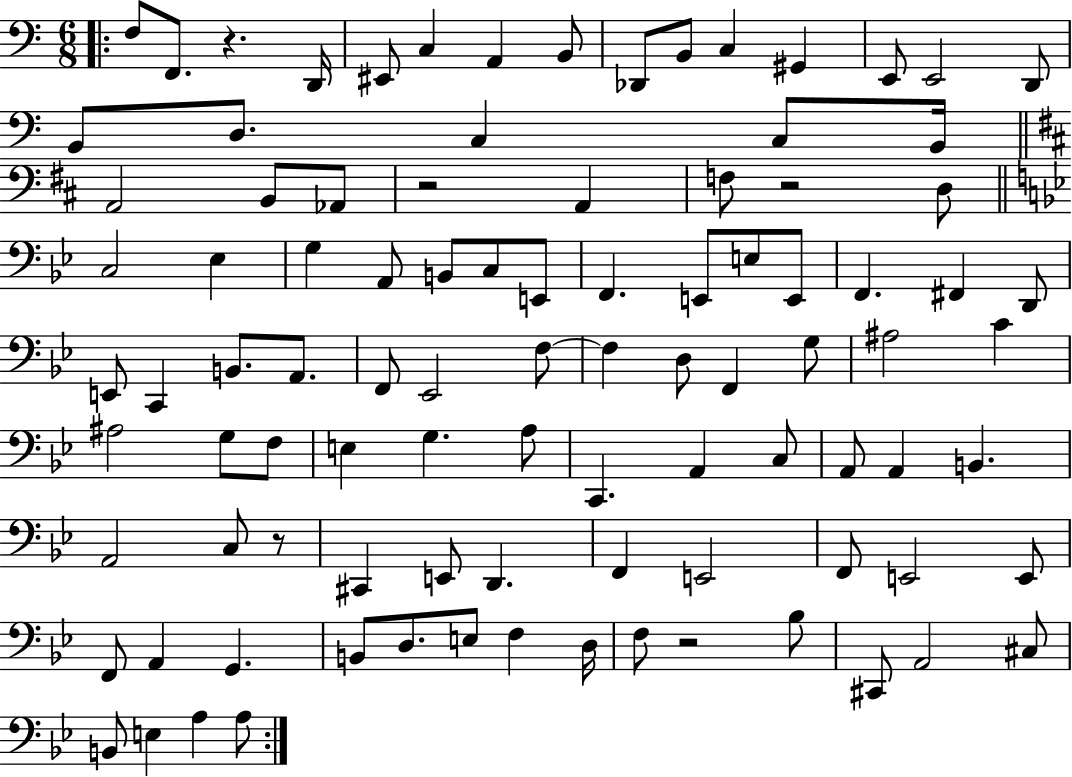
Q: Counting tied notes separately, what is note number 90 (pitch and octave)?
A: A3